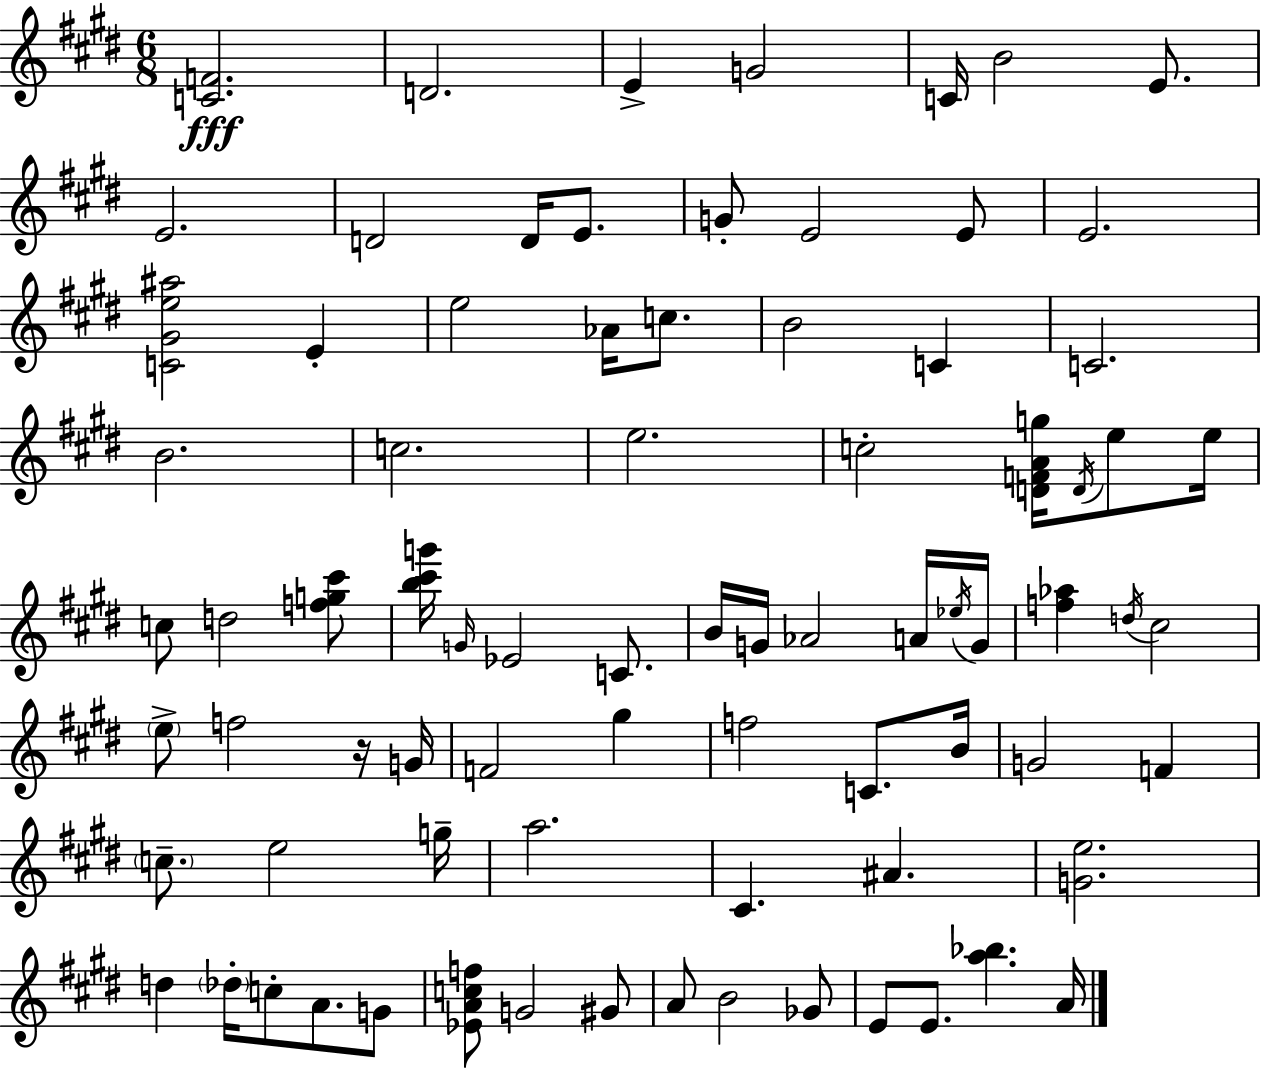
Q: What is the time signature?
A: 6/8